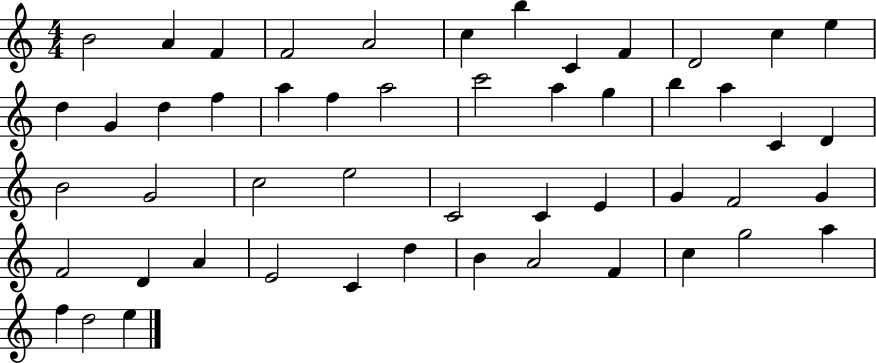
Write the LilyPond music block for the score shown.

{
  \clef treble
  \numericTimeSignature
  \time 4/4
  \key c \major
  b'2 a'4 f'4 | f'2 a'2 | c''4 b''4 c'4 f'4 | d'2 c''4 e''4 | \break d''4 g'4 d''4 f''4 | a''4 f''4 a''2 | c'''2 a''4 g''4 | b''4 a''4 c'4 d'4 | \break b'2 g'2 | c''2 e''2 | c'2 c'4 e'4 | g'4 f'2 g'4 | \break f'2 d'4 a'4 | e'2 c'4 d''4 | b'4 a'2 f'4 | c''4 g''2 a''4 | \break f''4 d''2 e''4 | \bar "|."
}